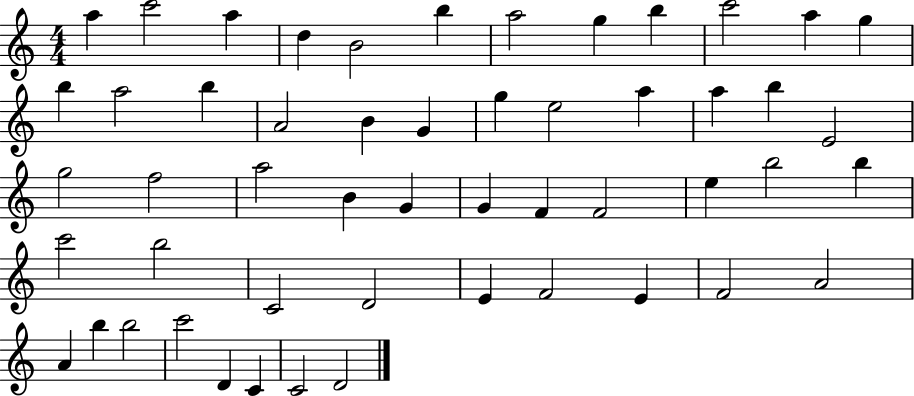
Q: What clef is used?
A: treble